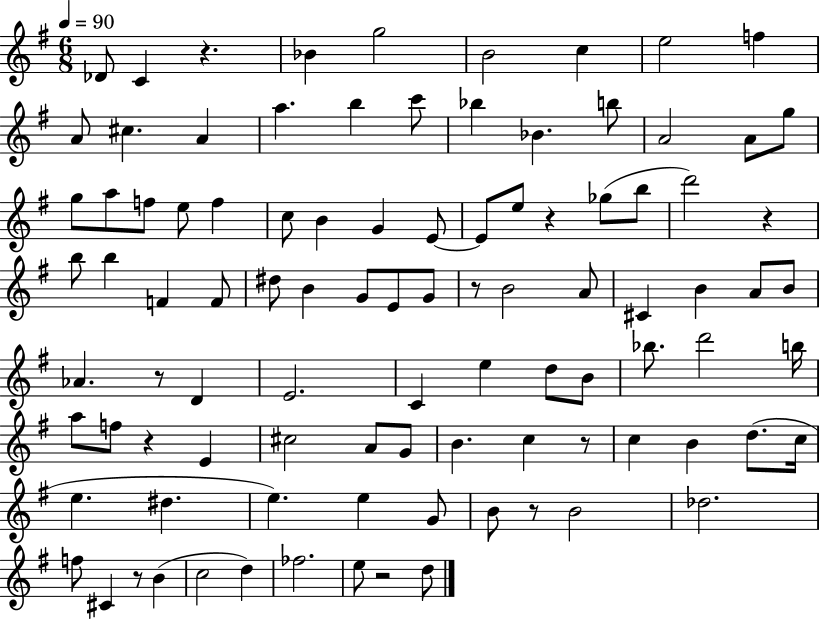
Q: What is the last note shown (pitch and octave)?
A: D5